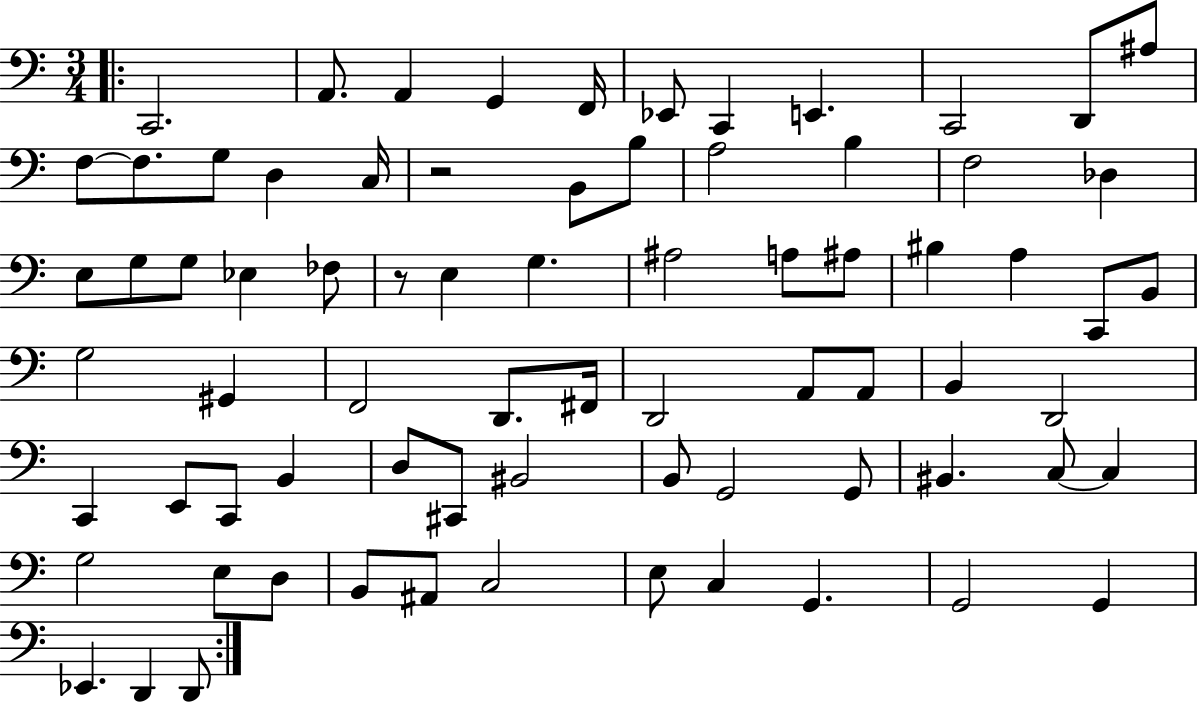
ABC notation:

X:1
T:
M:3/4
L:1/8
K:C clef=bass
|: C,,6 | A,,3/2 A,,2 G,,2 F,,/2 | _E,, C,,2 =E,,3 | C,,4 D,, ^A, |
F,- F,3/2 G, D,2 C,/2 | z4 B,, B, | A,4 B,2 | F,4 _D,2 |
E, G, G, _E,2 _F, | z E,2 G,3 | ^A,4 =A, ^A, | ^B,2 A,2 C,, =B,, |
G,4 ^G,,2 | F,,4 D,,3/2 ^F,,/2 | D,,4 A,, A,, | B,,2 D,,4 |
C,,2 E,, C,, B,,2 | D, ^C,, ^B,,4 | B,, G,,4 G,, | ^B,,3 C,- C,2 |
G,4 E, D, | B,, ^A,, C,4 | E, C,2 G,,3 | G,,4 G,,2 |
_E,,3 D,,2 D,, :|